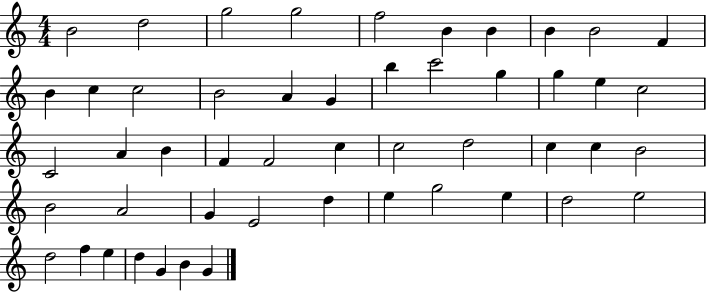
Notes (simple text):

B4/h D5/h G5/h G5/h F5/h B4/q B4/q B4/q B4/h F4/q B4/q C5/q C5/h B4/h A4/q G4/q B5/q C6/h G5/q G5/q E5/q C5/h C4/h A4/q B4/q F4/q F4/h C5/q C5/h D5/h C5/q C5/q B4/h B4/h A4/h G4/q E4/h D5/q E5/q G5/h E5/q D5/h E5/h D5/h F5/q E5/q D5/q G4/q B4/q G4/q